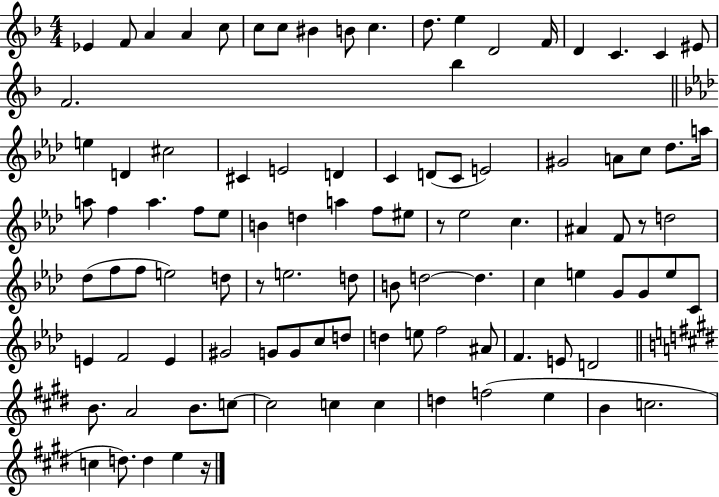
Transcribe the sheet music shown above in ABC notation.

X:1
T:
M:4/4
L:1/8
K:F
_E2 F A2 A2 c | c c ^B2 =B c3 | d3/2 e2 D4 F/2 | D2 C3 C2 ^E |
F6 b2 ||
K:Ab
=e2 =D2 ^c4 | ^C2 =E4 =D2 | C2 (=D C =E4) | ^G4 =A c d3/2 =a/2 |
=a f2 =a3 f e | =B2 =d2 =a2 f ^e | z e4 c3 | ^A2 F z =d4 |
(d f f =e4) =d | z =e6 =d | =B =d4- =d3 | c2 =e2 G G =e C |
=E2 F4 =E2 | ^G4 =G =G c =d | =d2 =e f4 ^A | F3 =E =D4 ||
K:E
B3/2 A4 B3/2 =c- | =c4 =c2 =c2 | =d2 (=f4 e2 | B2 =c6 |
=c2 =d3/2) =d2 e2 z/2 |]